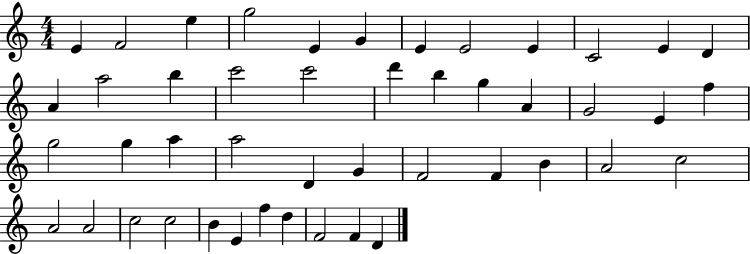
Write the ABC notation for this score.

X:1
T:
M:4/4
L:1/8
K:C
E2 F4 e2 | g4 E2 G2 | E2 E4 E2 | C4 E2 D2 |
A2 a4 b2 | c'4 c'4 | d'2 b2 g2 A2 | G4 E2 f2 |
g4 g2 a2 | a4 D2 G2 | F4 F2 B2 | A4 c4 |
A4 A4 | c4 c4 | B2 E2 f2 d2 | F4 F2 D2 |]